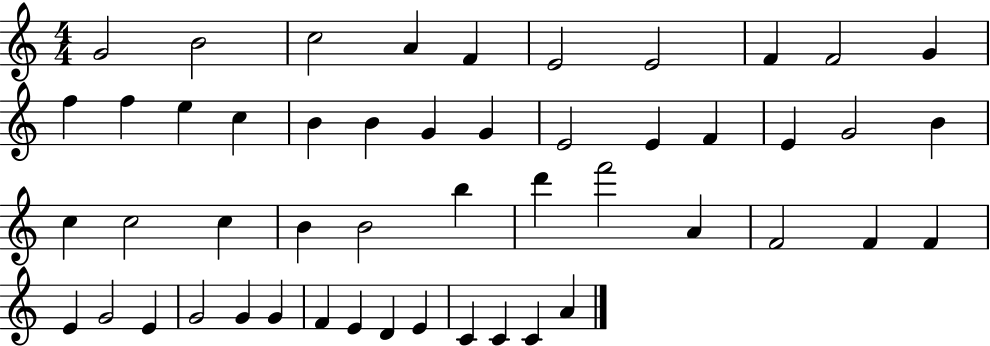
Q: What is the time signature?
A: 4/4